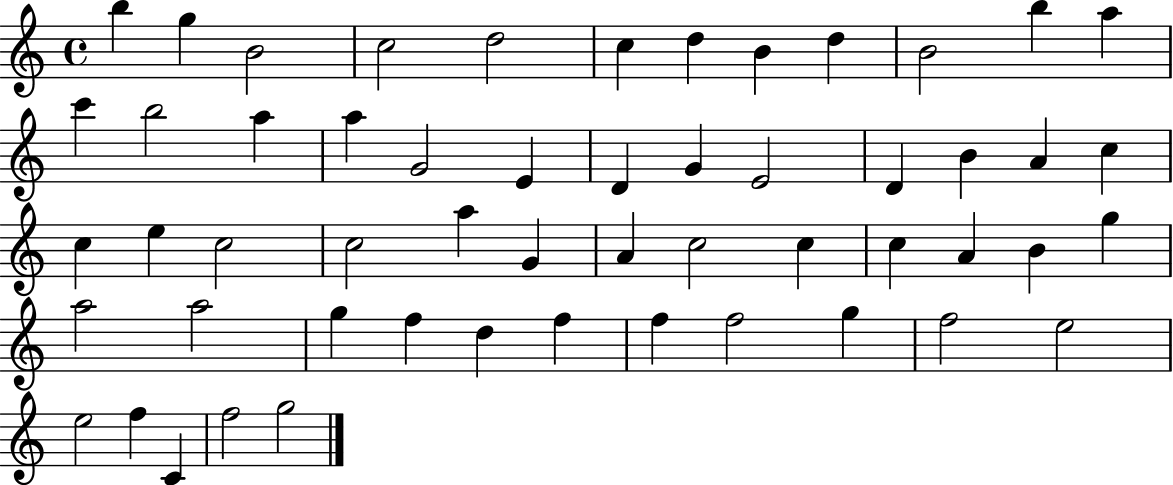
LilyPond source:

{
  \clef treble
  \time 4/4
  \defaultTimeSignature
  \key c \major
  b''4 g''4 b'2 | c''2 d''2 | c''4 d''4 b'4 d''4 | b'2 b''4 a''4 | \break c'''4 b''2 a''4 | a''4 g'2 e'4 | d'4 g'4 e'2 | d'4 b'4 a'4 c''4 | \break c''4 e''4 c''2 | c''2 a''4 g'4 | a'4 c''2 c''4 | c''4 a'4 b'4 g''4 | \break a''2 a''2 | g''4 f''4 d''4 f''4 | f''4 f''2 g''4 | f''2 e''2 | \break e''2 f''4 c'4 | f''2 g''2 | \bar "|."
}